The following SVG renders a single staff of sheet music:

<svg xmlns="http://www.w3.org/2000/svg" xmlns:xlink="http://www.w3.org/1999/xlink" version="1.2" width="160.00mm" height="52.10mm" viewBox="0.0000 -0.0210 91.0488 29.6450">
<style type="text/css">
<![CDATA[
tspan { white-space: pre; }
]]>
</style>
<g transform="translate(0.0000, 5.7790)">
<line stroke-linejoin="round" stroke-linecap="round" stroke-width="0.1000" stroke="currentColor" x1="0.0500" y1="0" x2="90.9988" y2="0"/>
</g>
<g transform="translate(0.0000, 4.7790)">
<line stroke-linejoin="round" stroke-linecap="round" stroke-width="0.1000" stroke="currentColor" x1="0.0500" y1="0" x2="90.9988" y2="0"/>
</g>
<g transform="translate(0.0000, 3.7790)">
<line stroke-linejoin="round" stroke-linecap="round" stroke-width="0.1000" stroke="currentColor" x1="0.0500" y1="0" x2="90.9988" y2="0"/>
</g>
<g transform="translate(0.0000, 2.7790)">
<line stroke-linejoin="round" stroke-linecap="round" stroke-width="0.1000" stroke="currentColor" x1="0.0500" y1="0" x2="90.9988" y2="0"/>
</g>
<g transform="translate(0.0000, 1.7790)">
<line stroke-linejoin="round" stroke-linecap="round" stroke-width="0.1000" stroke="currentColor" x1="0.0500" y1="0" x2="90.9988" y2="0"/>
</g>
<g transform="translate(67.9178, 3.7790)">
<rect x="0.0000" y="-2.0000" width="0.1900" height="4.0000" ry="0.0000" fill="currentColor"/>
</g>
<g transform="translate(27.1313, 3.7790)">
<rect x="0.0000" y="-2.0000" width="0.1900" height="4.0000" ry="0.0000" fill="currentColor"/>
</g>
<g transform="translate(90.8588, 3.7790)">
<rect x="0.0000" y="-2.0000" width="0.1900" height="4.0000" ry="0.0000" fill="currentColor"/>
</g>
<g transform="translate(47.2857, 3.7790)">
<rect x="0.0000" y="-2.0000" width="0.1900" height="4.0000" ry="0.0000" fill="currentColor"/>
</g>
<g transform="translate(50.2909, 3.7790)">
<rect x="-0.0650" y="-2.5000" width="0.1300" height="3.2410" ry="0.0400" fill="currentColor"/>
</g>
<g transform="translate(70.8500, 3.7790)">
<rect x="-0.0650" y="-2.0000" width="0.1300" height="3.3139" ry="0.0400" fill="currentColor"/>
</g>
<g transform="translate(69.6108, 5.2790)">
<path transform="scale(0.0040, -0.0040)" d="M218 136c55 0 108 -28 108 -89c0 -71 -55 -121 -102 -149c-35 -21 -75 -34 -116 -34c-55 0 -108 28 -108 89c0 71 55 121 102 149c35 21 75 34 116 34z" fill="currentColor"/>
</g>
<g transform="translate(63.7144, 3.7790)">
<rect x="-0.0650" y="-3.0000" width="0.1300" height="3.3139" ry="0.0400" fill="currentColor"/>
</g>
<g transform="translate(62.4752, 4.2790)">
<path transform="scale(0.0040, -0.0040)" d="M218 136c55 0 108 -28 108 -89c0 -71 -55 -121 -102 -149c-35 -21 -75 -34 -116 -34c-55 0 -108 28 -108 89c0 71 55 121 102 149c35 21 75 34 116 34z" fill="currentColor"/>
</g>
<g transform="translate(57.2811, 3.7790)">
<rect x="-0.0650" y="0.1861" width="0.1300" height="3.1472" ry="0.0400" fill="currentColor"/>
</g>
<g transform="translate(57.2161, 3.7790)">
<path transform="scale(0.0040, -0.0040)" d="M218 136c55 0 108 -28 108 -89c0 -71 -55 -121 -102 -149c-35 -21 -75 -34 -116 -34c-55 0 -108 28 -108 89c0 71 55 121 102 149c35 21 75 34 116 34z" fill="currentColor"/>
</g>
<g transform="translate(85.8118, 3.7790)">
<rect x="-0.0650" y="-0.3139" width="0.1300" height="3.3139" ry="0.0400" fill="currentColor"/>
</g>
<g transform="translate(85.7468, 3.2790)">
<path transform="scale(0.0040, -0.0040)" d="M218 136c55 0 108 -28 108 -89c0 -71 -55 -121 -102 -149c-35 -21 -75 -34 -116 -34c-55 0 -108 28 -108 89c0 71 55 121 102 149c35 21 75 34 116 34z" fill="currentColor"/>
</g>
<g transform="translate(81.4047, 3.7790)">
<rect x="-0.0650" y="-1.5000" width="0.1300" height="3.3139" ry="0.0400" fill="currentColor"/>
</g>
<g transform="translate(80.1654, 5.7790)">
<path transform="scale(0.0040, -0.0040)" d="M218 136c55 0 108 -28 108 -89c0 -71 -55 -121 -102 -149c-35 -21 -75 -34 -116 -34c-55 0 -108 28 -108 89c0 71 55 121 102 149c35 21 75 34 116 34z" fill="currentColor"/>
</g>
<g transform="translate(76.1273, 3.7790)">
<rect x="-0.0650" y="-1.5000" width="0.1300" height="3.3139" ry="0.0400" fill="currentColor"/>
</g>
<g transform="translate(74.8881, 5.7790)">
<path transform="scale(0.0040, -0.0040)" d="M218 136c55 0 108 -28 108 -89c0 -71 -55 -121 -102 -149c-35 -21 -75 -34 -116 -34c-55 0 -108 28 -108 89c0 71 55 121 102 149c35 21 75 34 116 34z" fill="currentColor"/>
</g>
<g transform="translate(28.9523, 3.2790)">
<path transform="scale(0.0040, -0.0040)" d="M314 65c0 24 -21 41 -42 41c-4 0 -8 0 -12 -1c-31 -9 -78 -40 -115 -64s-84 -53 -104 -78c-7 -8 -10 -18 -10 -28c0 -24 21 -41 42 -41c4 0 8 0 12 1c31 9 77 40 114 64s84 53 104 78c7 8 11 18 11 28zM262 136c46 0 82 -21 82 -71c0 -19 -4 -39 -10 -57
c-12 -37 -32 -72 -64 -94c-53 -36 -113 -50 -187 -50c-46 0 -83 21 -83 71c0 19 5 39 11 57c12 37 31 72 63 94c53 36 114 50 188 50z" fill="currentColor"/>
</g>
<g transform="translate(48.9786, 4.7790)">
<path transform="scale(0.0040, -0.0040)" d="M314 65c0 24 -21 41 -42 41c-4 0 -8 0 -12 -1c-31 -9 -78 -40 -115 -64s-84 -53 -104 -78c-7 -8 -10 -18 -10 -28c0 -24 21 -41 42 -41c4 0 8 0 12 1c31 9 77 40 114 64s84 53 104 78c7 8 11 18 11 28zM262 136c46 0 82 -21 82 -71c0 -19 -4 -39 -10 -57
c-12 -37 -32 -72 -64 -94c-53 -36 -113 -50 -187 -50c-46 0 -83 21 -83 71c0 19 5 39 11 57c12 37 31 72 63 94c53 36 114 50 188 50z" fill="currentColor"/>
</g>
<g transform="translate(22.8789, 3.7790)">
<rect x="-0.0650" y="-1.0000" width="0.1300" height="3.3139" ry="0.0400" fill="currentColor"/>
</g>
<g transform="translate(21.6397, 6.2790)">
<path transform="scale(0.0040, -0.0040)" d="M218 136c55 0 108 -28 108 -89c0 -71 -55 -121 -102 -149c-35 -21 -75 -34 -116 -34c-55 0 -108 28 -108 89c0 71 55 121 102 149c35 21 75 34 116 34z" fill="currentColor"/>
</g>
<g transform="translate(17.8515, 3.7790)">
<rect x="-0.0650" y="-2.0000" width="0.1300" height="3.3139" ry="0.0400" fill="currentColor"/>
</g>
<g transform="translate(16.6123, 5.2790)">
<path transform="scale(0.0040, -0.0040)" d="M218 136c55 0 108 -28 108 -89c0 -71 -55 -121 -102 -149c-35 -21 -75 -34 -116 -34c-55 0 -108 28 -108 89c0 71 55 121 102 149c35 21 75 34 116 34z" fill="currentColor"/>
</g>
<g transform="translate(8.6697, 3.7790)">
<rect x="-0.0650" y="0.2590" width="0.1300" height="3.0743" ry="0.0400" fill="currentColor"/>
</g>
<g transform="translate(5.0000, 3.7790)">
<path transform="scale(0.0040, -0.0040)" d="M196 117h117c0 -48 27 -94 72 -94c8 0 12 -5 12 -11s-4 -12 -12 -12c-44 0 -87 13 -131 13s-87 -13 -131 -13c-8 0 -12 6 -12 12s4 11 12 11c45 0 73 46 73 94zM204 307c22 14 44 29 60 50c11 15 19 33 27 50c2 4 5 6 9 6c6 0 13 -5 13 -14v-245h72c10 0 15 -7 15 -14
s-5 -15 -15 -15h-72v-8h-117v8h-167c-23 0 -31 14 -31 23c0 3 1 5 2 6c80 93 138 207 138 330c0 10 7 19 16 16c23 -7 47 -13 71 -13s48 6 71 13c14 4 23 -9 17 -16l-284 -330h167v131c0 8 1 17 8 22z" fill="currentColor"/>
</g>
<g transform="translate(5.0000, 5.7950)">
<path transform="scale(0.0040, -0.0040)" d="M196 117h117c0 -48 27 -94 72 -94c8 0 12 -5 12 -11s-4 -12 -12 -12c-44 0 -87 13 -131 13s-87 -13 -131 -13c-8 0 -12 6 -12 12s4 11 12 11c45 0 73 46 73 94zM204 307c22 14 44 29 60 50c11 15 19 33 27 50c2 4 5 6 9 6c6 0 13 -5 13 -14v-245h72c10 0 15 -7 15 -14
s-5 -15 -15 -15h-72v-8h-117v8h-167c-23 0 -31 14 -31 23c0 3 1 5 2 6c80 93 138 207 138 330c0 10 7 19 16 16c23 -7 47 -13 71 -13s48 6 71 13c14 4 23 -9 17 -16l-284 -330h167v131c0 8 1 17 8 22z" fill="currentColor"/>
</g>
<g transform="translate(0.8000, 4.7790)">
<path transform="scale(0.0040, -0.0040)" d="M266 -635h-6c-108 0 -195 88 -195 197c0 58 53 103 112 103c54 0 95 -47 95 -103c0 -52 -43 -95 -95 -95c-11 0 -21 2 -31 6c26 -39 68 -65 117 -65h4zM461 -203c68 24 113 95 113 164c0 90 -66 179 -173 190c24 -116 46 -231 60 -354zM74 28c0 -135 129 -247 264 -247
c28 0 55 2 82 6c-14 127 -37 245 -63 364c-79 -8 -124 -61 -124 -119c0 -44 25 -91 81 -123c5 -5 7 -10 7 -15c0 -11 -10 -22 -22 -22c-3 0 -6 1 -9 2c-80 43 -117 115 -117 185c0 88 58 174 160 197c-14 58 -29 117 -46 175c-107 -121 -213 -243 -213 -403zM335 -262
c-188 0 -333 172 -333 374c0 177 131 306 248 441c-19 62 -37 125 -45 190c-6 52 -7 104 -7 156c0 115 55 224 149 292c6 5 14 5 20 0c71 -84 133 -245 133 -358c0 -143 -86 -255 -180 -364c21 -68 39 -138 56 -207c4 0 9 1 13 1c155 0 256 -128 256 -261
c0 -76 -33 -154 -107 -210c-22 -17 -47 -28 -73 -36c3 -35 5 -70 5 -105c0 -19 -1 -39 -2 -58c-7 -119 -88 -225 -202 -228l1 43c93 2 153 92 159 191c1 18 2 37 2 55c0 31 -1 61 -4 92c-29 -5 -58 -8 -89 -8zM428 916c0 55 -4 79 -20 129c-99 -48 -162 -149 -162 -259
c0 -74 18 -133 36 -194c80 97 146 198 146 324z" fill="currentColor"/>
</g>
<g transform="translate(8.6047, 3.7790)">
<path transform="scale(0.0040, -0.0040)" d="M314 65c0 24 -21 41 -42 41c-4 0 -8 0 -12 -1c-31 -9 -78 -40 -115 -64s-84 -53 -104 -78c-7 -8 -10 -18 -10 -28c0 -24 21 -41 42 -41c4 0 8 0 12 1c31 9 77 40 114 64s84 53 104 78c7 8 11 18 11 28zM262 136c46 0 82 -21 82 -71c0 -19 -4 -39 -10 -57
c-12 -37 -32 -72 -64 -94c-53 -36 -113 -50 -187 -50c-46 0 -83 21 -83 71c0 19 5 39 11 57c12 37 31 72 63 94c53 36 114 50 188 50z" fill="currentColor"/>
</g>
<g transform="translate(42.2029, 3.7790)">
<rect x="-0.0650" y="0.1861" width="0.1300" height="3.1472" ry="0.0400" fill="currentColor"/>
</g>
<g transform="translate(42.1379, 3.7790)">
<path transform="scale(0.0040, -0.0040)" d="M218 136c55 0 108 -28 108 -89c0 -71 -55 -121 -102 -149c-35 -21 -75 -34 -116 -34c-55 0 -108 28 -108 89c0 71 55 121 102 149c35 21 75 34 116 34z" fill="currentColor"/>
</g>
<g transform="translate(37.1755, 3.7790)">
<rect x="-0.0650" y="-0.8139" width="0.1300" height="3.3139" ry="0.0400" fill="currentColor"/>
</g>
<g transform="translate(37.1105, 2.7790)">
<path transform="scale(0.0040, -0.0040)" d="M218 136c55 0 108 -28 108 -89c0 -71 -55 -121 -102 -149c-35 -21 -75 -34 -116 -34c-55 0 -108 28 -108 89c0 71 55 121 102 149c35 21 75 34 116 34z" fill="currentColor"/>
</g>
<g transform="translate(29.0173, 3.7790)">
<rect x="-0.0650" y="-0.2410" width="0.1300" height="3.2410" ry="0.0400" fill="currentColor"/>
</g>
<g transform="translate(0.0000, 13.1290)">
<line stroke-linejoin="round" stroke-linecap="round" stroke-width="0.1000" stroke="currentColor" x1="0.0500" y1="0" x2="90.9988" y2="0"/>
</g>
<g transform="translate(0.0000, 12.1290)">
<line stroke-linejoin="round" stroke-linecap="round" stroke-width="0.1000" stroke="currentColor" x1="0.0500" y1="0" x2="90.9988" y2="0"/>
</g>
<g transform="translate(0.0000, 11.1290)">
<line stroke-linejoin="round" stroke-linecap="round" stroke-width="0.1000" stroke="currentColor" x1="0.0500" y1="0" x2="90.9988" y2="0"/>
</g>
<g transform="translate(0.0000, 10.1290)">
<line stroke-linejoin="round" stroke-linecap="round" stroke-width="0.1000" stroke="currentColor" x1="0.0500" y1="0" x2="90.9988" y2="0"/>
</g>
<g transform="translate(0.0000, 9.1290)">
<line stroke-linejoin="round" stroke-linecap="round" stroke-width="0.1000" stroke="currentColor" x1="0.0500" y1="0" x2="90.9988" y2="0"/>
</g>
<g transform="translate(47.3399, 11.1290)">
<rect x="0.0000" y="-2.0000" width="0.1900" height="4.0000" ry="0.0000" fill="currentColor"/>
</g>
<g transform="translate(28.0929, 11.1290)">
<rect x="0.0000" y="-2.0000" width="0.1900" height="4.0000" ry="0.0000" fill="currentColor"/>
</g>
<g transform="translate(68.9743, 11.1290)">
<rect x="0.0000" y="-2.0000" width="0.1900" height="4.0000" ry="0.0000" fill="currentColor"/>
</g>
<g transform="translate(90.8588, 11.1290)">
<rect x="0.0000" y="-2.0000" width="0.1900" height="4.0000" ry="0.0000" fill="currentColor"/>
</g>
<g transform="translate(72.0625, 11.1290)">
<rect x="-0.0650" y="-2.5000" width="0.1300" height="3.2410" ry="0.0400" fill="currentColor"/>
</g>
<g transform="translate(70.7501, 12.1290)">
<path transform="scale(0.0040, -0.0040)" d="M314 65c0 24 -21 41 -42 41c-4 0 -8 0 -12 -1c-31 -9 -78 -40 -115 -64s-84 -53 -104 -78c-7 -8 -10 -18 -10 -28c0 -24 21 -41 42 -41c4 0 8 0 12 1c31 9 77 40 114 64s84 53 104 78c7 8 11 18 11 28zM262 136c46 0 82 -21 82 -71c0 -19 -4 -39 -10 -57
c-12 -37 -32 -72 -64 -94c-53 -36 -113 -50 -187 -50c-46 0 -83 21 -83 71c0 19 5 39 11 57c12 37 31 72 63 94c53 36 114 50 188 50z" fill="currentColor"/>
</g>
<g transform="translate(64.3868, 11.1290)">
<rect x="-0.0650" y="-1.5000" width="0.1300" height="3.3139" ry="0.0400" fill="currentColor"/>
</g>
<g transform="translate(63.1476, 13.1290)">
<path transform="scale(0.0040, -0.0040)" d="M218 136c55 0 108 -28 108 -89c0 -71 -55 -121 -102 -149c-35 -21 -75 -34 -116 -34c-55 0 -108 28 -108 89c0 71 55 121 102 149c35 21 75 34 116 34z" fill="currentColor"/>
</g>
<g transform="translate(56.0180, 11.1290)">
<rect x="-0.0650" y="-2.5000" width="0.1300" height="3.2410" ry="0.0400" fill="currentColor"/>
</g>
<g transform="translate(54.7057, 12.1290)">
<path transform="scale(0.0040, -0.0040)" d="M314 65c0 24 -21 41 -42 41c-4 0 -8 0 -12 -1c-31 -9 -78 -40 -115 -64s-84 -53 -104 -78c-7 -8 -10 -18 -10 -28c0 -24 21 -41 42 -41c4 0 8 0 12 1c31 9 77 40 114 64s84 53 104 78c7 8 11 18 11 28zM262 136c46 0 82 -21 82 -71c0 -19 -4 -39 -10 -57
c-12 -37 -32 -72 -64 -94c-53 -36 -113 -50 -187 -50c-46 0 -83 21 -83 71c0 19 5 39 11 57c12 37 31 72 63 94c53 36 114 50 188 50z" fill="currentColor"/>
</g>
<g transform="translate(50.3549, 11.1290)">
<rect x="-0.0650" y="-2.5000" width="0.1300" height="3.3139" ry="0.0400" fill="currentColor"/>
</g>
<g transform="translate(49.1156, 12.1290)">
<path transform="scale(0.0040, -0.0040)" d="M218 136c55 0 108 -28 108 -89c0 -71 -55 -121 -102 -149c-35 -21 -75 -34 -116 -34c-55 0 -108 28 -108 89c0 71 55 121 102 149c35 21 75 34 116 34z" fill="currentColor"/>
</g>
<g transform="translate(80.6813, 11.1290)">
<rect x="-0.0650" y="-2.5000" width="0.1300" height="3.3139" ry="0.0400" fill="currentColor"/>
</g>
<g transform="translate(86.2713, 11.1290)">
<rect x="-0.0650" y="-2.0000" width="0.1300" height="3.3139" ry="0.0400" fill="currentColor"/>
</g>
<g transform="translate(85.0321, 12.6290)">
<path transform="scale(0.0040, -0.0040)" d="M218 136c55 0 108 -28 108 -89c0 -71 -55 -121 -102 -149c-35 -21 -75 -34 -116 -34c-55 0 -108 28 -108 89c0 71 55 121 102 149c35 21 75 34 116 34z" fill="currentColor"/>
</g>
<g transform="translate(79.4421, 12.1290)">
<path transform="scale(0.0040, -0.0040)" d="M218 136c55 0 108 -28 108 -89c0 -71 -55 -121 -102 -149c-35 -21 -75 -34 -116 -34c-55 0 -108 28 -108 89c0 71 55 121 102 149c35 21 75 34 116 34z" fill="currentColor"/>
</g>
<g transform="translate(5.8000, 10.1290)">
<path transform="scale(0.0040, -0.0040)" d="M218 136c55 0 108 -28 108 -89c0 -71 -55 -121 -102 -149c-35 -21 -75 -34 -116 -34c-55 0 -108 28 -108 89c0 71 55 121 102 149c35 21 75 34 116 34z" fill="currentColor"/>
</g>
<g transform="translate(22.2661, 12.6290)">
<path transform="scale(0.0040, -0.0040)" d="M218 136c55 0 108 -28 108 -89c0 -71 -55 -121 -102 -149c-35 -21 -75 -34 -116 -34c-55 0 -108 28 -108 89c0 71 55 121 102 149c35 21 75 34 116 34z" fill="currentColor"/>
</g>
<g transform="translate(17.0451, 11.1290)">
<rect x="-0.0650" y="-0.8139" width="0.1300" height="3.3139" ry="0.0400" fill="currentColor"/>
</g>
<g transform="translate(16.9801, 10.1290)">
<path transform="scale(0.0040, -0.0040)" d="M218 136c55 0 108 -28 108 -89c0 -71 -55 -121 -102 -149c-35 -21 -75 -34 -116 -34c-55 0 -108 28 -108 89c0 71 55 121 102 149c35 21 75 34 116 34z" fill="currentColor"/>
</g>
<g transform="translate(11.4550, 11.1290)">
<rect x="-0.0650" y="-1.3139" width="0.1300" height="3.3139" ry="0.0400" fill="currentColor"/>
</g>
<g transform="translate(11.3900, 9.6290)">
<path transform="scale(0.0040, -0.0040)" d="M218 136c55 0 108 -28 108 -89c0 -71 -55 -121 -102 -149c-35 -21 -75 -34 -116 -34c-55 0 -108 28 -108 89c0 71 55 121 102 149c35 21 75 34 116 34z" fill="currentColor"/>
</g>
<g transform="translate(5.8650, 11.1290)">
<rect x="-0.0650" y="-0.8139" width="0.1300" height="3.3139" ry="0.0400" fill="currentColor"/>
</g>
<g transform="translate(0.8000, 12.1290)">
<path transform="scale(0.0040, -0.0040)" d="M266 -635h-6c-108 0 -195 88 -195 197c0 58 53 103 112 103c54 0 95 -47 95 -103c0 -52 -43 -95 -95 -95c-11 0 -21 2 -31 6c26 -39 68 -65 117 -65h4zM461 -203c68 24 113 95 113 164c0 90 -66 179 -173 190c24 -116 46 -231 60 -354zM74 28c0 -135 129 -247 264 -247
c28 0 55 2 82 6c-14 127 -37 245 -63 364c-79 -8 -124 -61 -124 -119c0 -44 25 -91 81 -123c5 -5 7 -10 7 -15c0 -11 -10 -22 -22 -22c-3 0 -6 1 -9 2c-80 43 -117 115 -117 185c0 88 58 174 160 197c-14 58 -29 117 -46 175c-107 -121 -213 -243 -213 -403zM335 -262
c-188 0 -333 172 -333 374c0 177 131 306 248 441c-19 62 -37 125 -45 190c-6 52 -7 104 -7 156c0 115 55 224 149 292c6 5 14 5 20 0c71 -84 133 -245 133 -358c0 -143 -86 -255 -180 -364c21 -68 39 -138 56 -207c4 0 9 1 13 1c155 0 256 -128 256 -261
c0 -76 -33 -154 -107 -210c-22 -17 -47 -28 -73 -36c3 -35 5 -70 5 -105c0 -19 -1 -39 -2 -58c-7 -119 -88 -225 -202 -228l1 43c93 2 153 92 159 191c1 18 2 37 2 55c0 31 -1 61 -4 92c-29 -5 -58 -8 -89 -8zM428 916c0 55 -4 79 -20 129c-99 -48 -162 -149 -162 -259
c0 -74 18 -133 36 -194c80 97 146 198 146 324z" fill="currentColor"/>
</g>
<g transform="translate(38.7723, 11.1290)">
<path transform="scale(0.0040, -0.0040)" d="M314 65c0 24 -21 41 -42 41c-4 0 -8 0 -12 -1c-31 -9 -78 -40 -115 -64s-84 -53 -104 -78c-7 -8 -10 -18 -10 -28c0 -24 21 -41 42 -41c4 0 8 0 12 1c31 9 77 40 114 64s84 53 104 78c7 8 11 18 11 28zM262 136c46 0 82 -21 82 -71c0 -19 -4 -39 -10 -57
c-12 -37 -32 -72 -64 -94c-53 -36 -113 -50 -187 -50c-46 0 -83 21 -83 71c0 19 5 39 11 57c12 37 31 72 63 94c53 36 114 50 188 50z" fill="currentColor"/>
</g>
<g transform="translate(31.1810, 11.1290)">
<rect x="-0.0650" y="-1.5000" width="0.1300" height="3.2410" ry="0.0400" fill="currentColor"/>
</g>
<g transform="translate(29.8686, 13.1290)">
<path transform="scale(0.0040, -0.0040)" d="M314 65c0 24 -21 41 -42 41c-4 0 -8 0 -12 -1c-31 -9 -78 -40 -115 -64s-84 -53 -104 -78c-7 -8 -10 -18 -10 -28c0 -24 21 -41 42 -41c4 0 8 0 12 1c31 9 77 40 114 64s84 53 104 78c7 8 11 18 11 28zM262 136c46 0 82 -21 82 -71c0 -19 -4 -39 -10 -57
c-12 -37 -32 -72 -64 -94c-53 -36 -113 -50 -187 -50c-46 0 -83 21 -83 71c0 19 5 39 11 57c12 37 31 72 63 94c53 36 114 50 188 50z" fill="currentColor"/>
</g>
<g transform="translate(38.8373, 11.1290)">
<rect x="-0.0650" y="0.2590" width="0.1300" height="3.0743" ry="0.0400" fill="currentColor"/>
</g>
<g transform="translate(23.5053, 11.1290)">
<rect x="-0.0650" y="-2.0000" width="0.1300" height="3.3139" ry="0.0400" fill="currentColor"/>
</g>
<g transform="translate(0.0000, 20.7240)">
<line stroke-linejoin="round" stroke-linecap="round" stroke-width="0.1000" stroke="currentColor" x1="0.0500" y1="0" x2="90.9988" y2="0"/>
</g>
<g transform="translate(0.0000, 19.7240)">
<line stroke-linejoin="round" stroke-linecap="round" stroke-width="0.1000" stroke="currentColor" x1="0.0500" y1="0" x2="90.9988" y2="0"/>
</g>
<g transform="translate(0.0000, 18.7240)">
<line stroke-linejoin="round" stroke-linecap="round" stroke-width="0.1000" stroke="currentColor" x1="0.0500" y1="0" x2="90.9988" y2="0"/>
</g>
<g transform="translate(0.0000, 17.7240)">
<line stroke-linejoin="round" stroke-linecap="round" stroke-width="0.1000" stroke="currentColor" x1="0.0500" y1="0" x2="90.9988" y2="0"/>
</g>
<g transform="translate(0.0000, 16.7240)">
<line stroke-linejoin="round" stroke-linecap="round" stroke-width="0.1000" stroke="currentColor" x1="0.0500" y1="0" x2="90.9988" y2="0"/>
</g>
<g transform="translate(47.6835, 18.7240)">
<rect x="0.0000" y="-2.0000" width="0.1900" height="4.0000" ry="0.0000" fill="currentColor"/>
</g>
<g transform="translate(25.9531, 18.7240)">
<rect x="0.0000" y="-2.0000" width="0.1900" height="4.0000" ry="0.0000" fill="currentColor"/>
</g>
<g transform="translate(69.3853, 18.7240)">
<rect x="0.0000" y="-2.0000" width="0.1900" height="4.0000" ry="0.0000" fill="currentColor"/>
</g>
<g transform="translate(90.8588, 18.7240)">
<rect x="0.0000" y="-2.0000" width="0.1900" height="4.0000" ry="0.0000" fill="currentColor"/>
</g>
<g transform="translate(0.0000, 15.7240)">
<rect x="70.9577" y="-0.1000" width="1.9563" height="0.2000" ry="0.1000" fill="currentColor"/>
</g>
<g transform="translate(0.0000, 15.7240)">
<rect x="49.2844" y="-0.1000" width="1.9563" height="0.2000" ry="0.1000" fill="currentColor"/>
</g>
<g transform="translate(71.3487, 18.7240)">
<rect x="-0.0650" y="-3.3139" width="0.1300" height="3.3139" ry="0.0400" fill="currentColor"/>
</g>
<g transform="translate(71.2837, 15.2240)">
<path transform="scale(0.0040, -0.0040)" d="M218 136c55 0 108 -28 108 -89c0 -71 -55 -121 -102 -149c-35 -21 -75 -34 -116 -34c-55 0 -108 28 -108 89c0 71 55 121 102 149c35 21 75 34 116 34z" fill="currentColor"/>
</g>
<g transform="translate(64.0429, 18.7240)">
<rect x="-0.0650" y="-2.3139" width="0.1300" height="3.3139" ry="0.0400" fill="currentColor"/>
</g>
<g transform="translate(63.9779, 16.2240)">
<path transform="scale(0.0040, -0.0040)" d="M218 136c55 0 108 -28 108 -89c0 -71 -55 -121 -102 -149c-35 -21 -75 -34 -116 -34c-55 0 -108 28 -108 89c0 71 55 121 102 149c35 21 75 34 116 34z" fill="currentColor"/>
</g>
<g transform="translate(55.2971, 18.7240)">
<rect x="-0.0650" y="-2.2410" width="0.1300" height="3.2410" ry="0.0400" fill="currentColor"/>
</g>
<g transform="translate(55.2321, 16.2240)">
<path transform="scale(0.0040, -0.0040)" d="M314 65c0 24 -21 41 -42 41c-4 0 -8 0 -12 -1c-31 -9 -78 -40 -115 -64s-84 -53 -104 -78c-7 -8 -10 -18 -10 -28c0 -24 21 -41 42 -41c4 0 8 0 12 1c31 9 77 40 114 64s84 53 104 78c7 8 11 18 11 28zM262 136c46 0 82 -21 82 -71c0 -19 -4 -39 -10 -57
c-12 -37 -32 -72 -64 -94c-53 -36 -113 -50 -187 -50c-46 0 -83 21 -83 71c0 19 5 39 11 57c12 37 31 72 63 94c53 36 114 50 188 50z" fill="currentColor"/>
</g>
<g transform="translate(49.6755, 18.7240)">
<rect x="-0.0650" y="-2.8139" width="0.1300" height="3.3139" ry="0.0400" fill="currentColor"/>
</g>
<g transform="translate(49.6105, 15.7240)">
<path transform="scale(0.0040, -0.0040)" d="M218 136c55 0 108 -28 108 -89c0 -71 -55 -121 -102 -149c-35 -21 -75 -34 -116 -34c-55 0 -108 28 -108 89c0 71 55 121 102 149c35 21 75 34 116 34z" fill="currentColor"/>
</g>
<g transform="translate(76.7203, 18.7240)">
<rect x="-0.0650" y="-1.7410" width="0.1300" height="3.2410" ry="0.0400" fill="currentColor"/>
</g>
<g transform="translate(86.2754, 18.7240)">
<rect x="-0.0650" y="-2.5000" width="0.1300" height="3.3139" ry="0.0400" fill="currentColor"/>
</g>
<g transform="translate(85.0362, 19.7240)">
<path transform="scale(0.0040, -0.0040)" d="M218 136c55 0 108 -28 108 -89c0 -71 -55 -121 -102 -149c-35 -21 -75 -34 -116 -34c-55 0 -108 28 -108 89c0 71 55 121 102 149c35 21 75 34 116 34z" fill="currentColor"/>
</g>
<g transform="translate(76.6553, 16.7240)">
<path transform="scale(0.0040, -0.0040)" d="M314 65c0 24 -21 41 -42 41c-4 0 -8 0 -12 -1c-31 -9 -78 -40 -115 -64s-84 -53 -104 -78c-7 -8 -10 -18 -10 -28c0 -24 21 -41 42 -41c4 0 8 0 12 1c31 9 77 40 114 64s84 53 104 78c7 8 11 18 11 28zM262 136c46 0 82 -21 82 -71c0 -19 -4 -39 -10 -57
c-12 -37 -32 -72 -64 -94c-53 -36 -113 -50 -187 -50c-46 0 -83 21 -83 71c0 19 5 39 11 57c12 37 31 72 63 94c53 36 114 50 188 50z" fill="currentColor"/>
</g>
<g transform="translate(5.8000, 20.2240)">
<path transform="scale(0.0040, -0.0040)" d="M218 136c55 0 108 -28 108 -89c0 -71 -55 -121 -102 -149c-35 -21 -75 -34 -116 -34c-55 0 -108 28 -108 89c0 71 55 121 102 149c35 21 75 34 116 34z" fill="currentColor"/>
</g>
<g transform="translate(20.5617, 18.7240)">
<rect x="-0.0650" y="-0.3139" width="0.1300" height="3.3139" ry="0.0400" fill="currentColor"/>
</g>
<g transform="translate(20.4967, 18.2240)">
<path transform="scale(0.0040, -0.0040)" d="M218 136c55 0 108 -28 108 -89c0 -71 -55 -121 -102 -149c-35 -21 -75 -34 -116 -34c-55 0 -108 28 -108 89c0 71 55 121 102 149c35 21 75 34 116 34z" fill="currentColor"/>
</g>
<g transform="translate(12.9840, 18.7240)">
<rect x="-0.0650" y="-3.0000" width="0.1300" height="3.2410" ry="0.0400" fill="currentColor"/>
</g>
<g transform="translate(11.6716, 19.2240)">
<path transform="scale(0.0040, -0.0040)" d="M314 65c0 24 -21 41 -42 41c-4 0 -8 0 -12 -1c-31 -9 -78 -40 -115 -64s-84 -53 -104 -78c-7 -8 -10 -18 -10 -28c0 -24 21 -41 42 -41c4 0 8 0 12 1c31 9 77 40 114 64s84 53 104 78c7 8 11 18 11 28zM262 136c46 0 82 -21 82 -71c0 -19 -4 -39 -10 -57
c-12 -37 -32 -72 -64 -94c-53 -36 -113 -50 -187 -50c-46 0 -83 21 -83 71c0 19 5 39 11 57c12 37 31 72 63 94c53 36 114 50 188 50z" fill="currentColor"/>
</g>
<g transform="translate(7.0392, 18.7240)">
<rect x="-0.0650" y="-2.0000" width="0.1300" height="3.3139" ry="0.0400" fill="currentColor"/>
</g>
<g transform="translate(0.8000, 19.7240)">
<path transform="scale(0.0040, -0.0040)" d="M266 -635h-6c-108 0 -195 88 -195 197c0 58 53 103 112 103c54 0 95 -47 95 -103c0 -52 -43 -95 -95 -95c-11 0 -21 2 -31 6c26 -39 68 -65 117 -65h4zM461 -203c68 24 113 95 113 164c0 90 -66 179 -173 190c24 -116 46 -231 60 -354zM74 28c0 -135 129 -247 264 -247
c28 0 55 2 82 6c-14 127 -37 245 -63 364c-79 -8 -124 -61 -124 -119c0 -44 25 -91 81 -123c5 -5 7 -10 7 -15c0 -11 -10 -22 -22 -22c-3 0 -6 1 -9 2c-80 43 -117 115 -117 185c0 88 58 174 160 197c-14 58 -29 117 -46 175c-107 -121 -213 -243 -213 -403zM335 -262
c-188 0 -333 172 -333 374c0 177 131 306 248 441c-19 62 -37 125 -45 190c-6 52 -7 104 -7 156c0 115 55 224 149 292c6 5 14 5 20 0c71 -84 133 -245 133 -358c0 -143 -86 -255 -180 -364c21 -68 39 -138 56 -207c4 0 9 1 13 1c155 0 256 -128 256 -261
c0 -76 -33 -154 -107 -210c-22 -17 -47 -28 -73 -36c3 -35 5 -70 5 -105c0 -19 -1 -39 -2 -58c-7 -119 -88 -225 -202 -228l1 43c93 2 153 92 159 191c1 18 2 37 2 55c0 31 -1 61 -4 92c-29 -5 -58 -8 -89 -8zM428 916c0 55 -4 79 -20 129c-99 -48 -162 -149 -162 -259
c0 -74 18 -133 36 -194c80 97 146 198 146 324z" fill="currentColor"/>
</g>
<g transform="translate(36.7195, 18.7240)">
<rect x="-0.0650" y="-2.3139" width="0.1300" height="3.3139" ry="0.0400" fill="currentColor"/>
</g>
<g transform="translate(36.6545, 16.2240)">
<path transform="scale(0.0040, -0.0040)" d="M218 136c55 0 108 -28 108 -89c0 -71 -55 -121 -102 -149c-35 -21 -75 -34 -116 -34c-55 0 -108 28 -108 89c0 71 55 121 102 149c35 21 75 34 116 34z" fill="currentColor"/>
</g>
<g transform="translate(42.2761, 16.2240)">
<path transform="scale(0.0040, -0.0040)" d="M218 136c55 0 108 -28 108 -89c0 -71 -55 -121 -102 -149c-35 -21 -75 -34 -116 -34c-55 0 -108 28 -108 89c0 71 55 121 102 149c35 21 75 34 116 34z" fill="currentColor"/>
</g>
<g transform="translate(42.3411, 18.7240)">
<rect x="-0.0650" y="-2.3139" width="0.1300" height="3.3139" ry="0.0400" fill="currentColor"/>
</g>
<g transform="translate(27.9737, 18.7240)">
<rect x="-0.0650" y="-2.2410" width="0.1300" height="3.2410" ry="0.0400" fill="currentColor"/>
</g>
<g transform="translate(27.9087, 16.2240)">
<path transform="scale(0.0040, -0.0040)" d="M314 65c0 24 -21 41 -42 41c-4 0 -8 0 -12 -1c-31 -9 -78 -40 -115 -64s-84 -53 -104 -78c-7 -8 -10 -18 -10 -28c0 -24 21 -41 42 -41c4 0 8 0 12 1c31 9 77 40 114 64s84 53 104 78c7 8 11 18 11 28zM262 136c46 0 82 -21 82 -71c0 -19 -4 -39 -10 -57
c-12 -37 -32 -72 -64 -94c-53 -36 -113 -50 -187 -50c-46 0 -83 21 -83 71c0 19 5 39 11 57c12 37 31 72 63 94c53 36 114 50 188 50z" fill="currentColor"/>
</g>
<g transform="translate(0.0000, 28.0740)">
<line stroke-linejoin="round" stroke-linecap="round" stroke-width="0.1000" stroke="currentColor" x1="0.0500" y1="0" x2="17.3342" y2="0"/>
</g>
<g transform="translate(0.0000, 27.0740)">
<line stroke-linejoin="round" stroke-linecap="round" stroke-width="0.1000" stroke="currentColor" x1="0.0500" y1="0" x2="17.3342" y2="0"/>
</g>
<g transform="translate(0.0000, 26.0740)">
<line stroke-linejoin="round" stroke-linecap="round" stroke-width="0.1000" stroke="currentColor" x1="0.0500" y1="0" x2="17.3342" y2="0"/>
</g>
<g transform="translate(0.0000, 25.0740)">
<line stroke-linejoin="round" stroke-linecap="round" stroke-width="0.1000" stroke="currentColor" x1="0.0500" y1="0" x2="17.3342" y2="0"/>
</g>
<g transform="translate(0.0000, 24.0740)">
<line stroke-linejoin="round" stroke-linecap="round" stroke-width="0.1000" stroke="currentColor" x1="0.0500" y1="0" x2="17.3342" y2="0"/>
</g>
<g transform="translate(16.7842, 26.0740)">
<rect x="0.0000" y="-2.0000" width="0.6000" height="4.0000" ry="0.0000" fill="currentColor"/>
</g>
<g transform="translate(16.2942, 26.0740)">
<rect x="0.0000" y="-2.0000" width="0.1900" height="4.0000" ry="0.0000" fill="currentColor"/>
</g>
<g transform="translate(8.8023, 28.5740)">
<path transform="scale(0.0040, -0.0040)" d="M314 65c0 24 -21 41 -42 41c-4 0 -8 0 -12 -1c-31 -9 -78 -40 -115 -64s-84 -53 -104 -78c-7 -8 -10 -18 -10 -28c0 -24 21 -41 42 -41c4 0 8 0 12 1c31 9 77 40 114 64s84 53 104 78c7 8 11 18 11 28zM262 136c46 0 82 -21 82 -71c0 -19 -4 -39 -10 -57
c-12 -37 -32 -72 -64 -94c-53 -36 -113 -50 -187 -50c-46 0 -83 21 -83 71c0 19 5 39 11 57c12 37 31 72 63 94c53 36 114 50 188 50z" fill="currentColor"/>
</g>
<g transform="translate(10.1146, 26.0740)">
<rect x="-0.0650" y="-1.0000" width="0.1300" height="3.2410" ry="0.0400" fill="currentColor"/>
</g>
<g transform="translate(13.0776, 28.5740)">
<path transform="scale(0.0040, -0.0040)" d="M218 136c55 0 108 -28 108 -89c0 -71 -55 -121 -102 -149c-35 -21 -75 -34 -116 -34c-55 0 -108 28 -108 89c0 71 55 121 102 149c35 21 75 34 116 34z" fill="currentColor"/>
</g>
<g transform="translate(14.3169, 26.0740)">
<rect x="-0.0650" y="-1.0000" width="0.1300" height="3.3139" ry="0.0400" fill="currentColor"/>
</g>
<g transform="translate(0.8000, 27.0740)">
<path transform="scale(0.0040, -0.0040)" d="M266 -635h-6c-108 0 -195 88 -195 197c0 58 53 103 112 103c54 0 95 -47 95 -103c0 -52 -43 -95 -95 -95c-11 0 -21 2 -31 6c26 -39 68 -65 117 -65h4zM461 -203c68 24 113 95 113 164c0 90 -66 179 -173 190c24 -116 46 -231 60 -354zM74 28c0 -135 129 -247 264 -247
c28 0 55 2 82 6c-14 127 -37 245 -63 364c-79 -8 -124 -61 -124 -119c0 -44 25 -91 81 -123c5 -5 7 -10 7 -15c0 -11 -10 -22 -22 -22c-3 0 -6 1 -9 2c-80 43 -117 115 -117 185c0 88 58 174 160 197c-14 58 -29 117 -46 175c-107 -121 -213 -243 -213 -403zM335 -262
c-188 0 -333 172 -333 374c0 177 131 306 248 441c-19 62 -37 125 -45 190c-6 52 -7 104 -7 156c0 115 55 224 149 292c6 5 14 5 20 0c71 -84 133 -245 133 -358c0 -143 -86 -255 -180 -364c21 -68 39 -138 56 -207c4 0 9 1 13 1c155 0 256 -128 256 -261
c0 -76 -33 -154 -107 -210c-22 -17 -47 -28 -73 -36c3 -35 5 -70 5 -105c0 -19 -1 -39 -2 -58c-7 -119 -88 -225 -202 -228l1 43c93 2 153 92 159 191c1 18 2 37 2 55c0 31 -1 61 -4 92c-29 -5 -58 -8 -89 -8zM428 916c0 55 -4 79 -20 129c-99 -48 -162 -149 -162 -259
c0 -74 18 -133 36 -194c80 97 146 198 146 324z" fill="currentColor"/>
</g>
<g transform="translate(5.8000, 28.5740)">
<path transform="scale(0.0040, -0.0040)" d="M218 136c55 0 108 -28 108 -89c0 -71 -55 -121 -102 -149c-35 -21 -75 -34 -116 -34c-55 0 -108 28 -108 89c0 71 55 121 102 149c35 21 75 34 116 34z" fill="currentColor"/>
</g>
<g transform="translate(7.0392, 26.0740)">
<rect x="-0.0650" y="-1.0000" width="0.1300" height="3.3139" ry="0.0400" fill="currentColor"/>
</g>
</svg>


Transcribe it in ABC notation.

X:1
T:
M:4/4
L:1/8
K:C
B4 F2 D2 | c4 d2 B2 | G4 B2 A2 | F2 E2 E2 c2 |
d2 e2 d2 F2 | E4 B4 | G2 G4 E2 | G4 G2 F2 |
F2 A4 c2 | g4 g2 g2 | a2 g4 g2 | b2 f4 G2 |
D2 D4 D2 |]